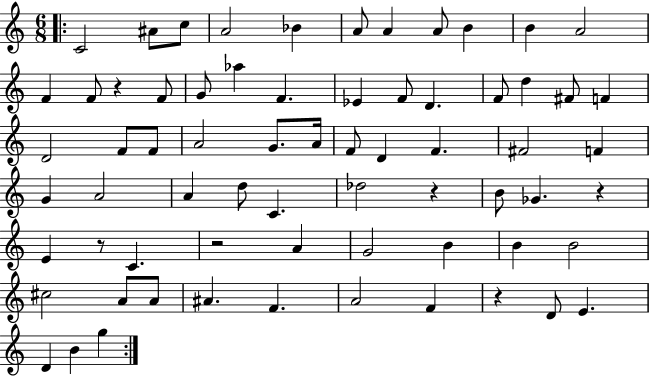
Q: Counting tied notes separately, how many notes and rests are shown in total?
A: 68